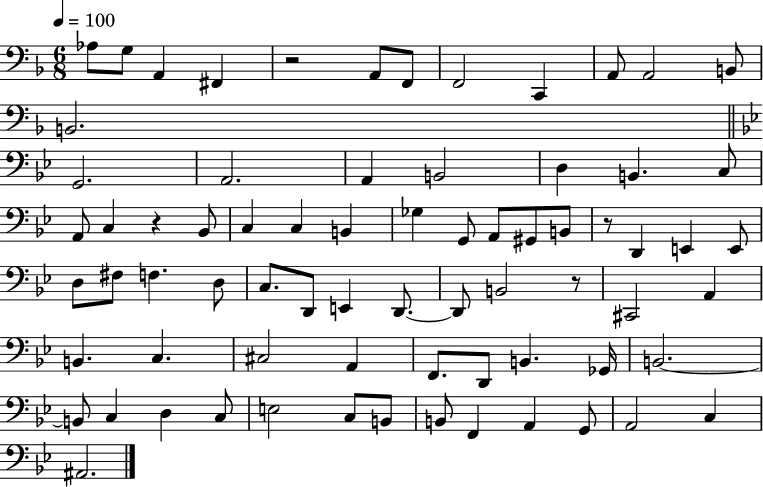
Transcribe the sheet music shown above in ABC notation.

X:1
T:
M:6/8
L:1/8
Q:1/4=100
K:F clef=bass
_A, G, =A,,2 ^F,,2 | z4 A,, F,, | F,,4 C,,2 | A,, A,,4 =B,, |
=B,,6 ||
K:Bb clef=bass
G,,6 | A,,6 | A,,2 =B,,4 | D,2 =B,,3 C, |
A,, C,2 z2 B,, | C,2 C,2 =B,,2 | _G,2 =G,, A,, ^G,, =B,, | z D,,2 =E,,2 =E,, |
D, ^F, =F,3 D, | C,3/2 D,, =E,,2 D,,3/2- | D,, =B,,4 z | ^C,,4 A,,2 |
=B,,3 C,3 | ^C,4 A,,2 | F,,3/2 D,, =B,,3 _G,,/2 | =B,,6- |
=B,, C,2 D,2 C, | =E,4 C, =B,, | =B,, F,,2 A,,2 G,, | A,,4 C,2 |
^A,,6 |]